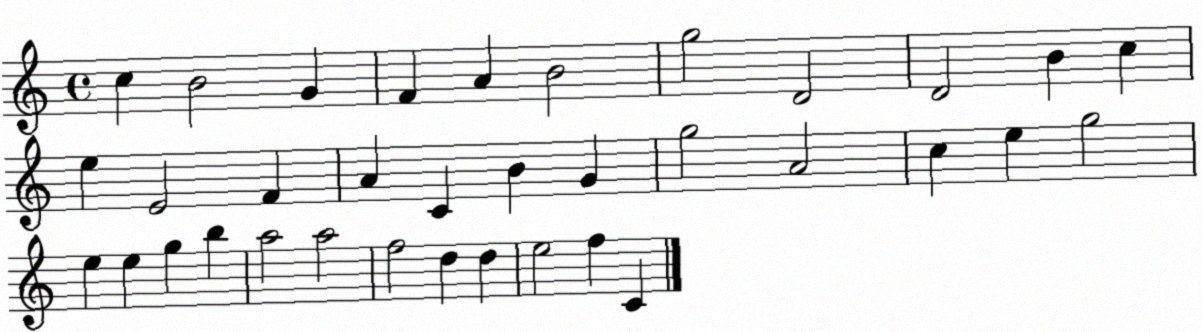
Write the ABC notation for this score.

X:1
T:
M:C
L:1/8
K:C
c2 B4 G2 | F2 A2 B4 | g4 D4 | D4 B2 c2 |
e2 E4 F2 | A2 C2 B2 G2 | g4 A4 | c2 e2 g4 |
e2 e2 g2 b2 | a4 a4 | f4 d2 d2 | e4 f2 C2 |]